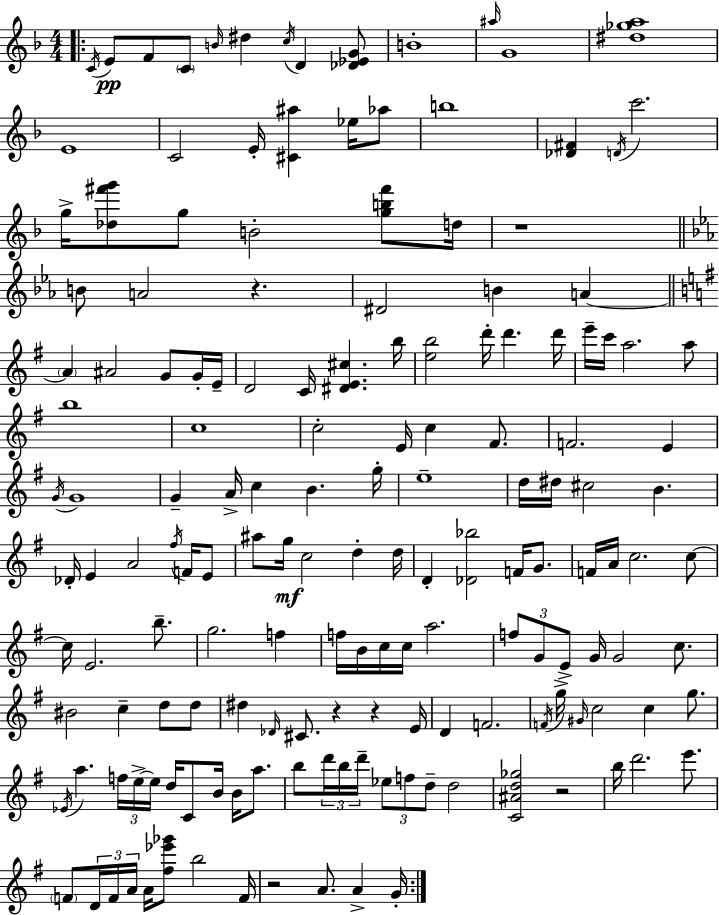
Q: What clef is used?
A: treble